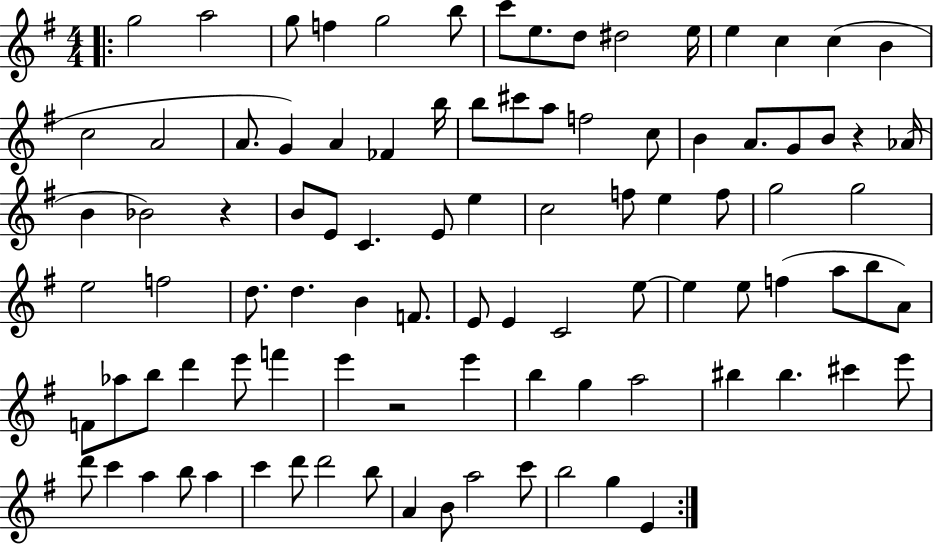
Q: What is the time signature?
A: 4/4